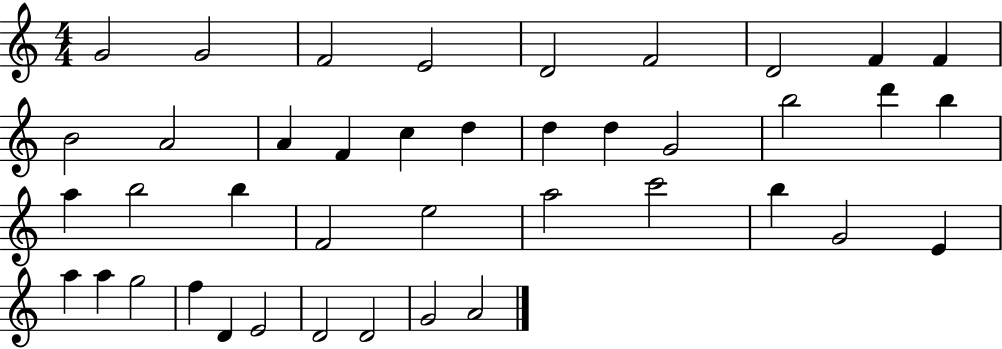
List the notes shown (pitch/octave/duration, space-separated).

G4/h G4/h F4/h E4/h D4/h F4/h D4/h F4/q F4/q B4/h A4/h A4/q F4/q C5/q D5/q D5/q D5/q G4/h B5/h D6/q B5/q A5/q B5/h B5/q F4/h E5/h A5/h C6/h B5/q G4/h E4/q A5/q A5/q G5/h F5/q D4/q E4/h D4/h D4/h G4/h A4/h